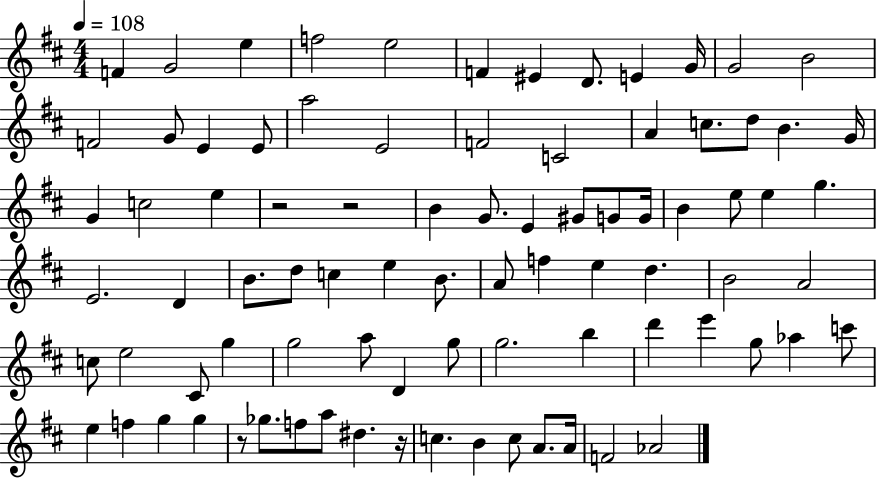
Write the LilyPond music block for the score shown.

{
  \clef treble
  \numericTimeSignature
  \time 4/4
  \key d \major
  \tempo 4 = 108
  f'4 g'2 e''4 | f''2 e''2 | f'4 eis'4 d'8. e'4 g'16 | g'2 b'2 | \break f'2 g'8 e'4 e'8 | a''2 e'2 | f'2 c'2 | a'4 c''8. d''8 b'4. g'16 | \break g'4 c''2 e''4 | r2 r2 | b'4 g'8. e'4 gis'8 g'8 g'16 | b'4 e''8 e''4 g''4. | \break e'2. d'4 | b'8. d''8 c''4 e''4 b'8. | a'8 f''4 e''4 d''4. | b'2 a'2 | \break c''8 e''2 cis'8 g''4 | g''2 a''8 d'4 g''8 | g''2. b''4 | d'''4 e'''4 g''8 aes''4 c'''8 | \break e''4 f''4 g''4 g''4 | r8 ges''8. f''8 a''8 dis''4. r16 | c''4. b'4 c''8 a'8. a'16 | f'2 aes'2 | \break \bar "|."
}